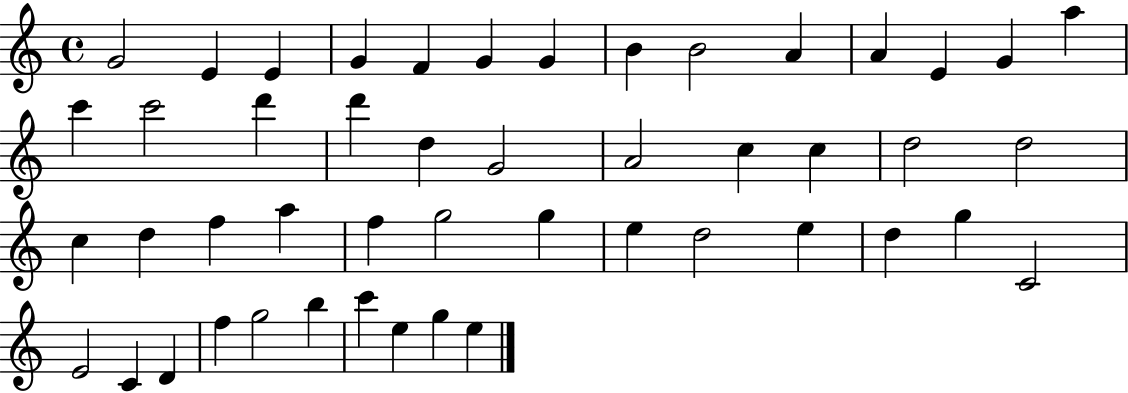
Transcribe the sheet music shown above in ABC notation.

X:1
T:
M:C
L:1/8
K:C
G4 E2 E2 | G2 F2 G2 G2 | B2 B4 A2 | A2 E2 G2 a2 |
c'2 c'4 d'2 | d'2 d2 G4 | A4 c2 c2 | d4 d4 |
c2 d2 f2 a2 | f2 g4 g2 | e2 d4 e2 | d2 g2 C4 |
E4 C2 D2 | f2 g4 b2 | c'2 e2 g2 e2 |]